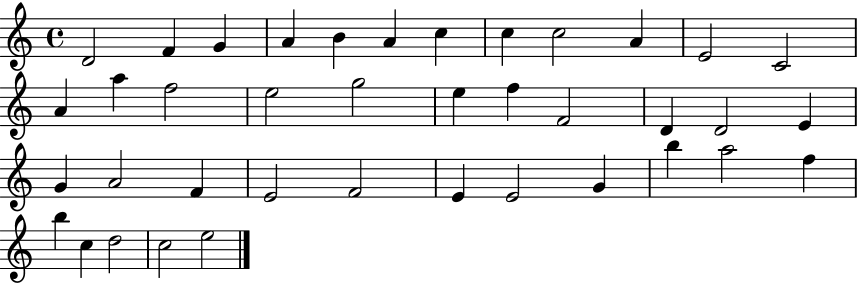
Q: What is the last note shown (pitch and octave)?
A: E5